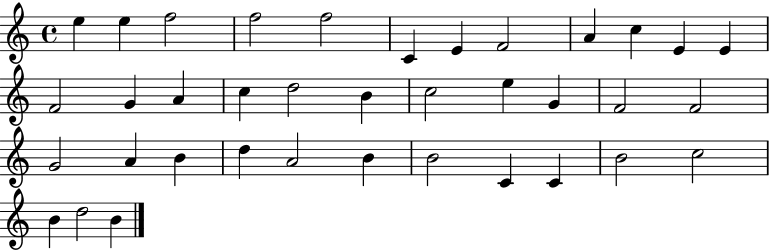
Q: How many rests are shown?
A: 0